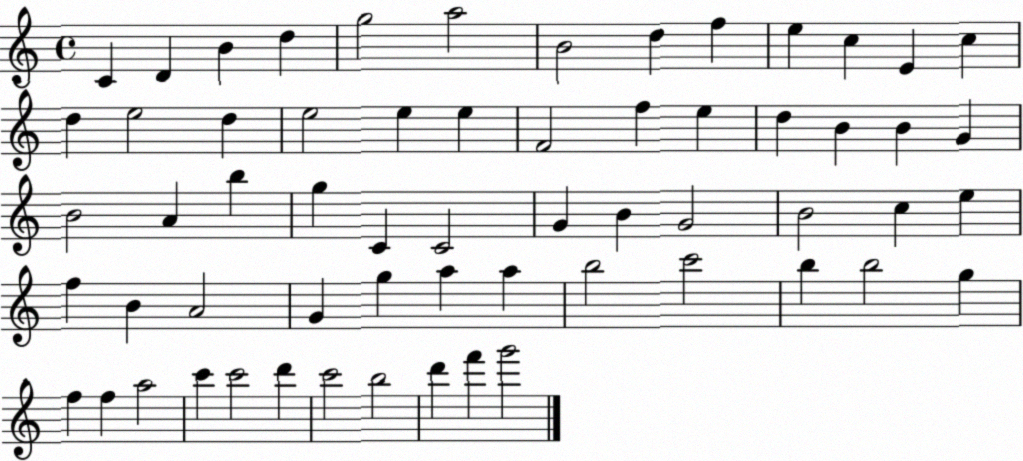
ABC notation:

X:1
T:
M:C
L:1/8
K:C
C2 D2 B2 d2 | g4 a4 | B4 d2 f2 | e2 c2 E2 c2 |
d2 e4 d2 | e4 e2 e2 | F4 f2 e2 | d2 B2 B2 G2 |
B4 A2 b2 | g2 C2 C4 | G2 B2 G4 | B4 c2 e2 |
f2 B2 A4 | G2 g2 a2 a2 | b4 c'4 | b2 b4 g2 |
f2 f2 a4 | c'2 c'4 d'2 | c'4 b4 | d'2 f'2 g'4 |]